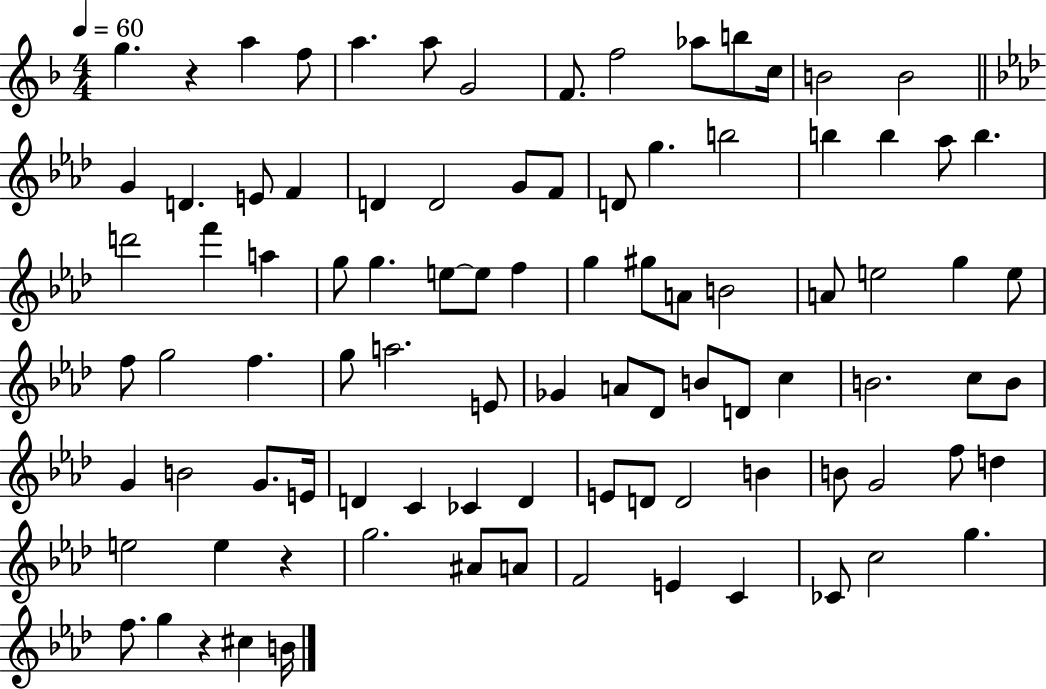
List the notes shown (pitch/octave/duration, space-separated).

G5/q. R/q A5/q F5/e A5/q. A5/e G4/h F4/e. F5/h Ab5/e B5/e C5/s B4/h B4/h G4/q D4/q. E4/e F4/q D4/q D4/h G4/e F4/e D4/e G5/q. B5/h B5/q B5/q Ab5/e B5/q. D6/h F6/q A5/q G5/e G5/q. E5/e E5/e F5/q G5/q G#5/e A4/e B4/h A4/e E5/h G5/q E5/e F5/e G5/h F5/q. G5/e A5/h. E4/e Gb4/q A4/e Db4/e B4/e D4/e C5/q B4/h. C5/e B4/e G4/q B4/h G4/e. E4/s D4/q C4/q Cb4/q D4/q E4/e D4/e D4/h B4/q B4/e G4/h F5/e D5/q E5/h E5/q R/q G5/h. A#4/e A4/e F4/h E4/q C4/q Cb4/e C5/h G5/q. F5/e. G5/q R/q C#5/q B4/s